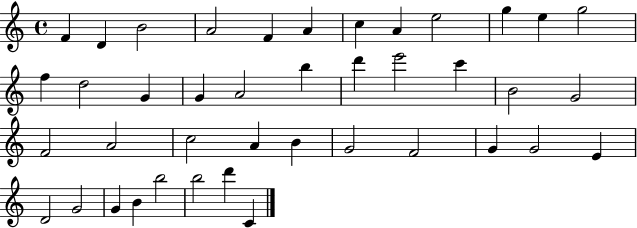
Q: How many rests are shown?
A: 0